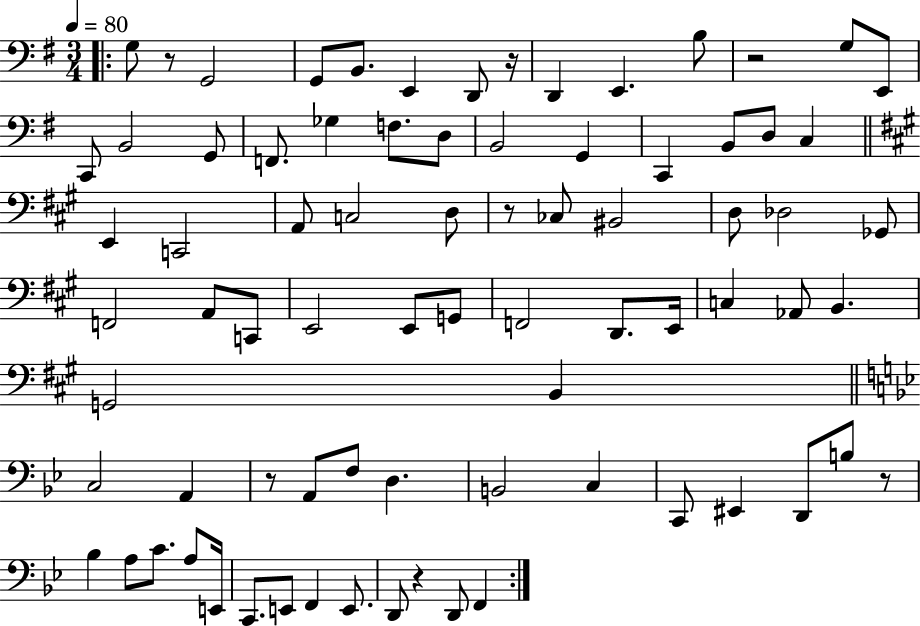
X:1
T:
M:3/4
L:1/8
Q:1/4=80
K:G clef=bass
|: G, z G,,4 | G,, B,,3/2 E,,2 D,, z/2 | D,,2 E,,3 B, | z4 G, E,, |
C,, B,,4 G,, | =F,,3/2 _G,2 =F,3/2 D, | B,,4 G,,2 | C,,2 B,, D, C,2 ||
K:A clef=bass
E,,2 =C,,4 | A,, =C,4 D, | z _C, ^B,,4 | D, _D,4 _G,, |
=F,,4 A,, =C,, | E,,4 E,, =G,, | =F,,4 D,,3/2 E,,/2 | =C,2 _A,, B,,3 |
=G,,4 B,,2 ||
K:Bb clef=bass
C,4 A,,2 | z A,, F, D,3 | =B,,4 C,2 | C,, ^E,,2 D,, =B, z |
B,2 A, C3/2 A, =E,,/2 | C,,3/2 =E,, F,,2 =E,,3/2 | D,, z2 D,, F,,2 :|